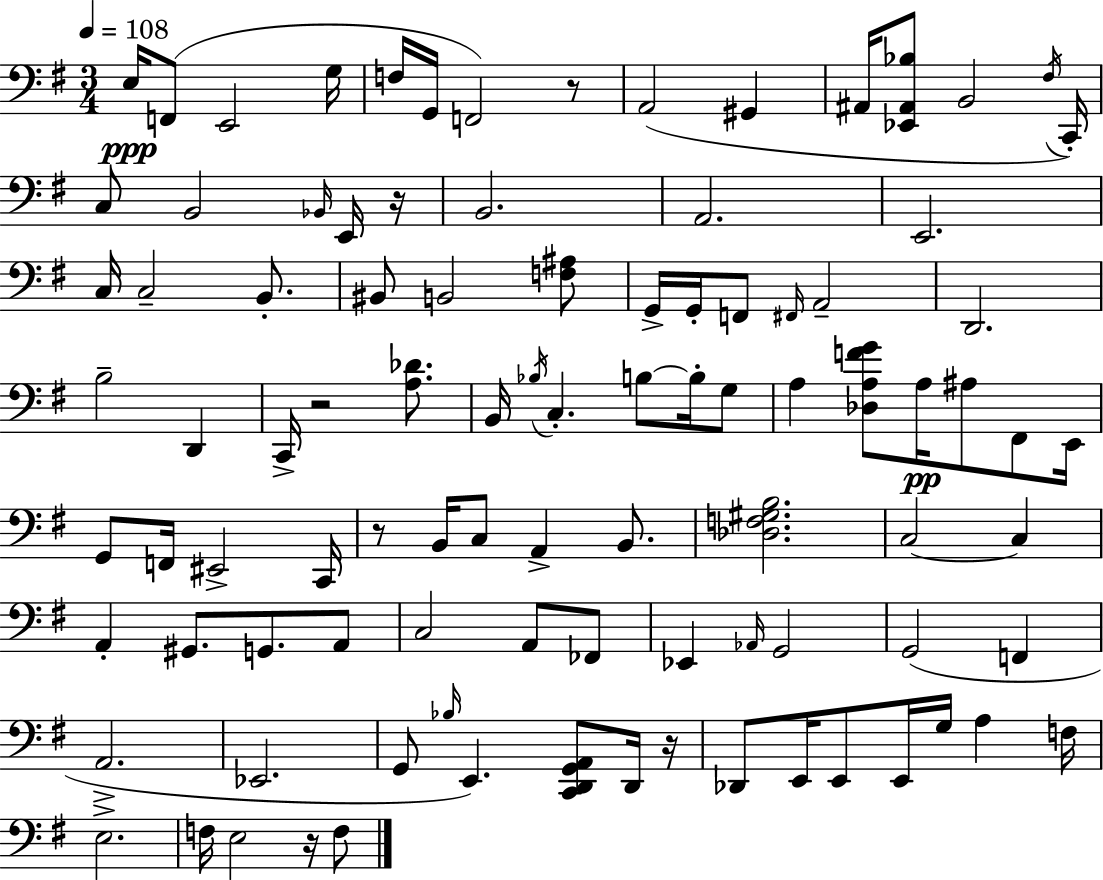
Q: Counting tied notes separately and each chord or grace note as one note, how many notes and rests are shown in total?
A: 96